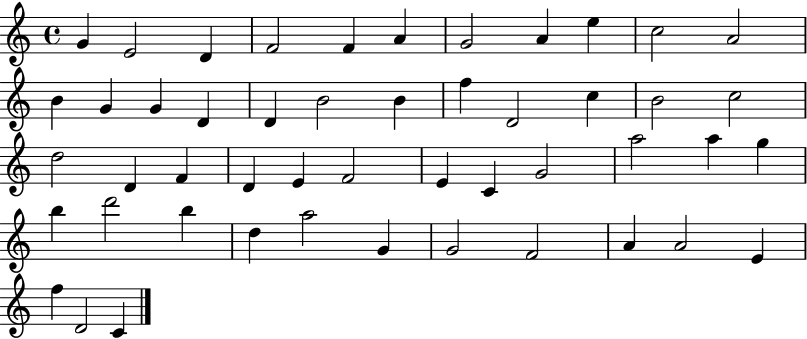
G4/q E4/h D4/q F4/h F4/q A4/q G4/h A4/q E5/q C5/h A4/h B4/q G4/q G4/q D4/q D4/q B4/h B4/q F5/q D4/h C5/q B4/h C5/h D5/h D4/q F4/q D4/q E4/q F4/h E4/q C4/q G4/h A5/h A5/q G5/q B5/q D6/h B5/q D5/q A5/h G4/q G4/h F4/h A4/q A4/h E4/q F5/q D4/h C4/q